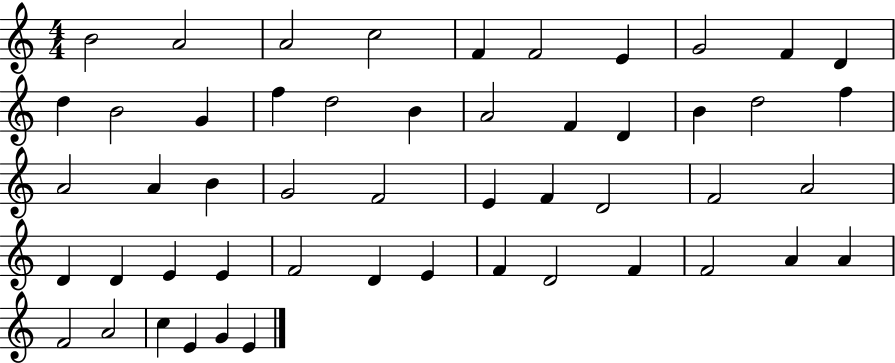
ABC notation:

X:1
T:
M:4/4
L:1/8
K:C
B4 A4 | A4 c4 | F2 F4 E2 | G4 F2 D2 |
d2 B4 G2 | f2 d4 B2 | A4 F2 D2 | B2 d4 f2 |
A4 A2 B2 | G4 F4 | E2 F2 D4 | F4 A4 |
D2 D2 E2 E2 | F4 D2 E2 | F2 D4 F2 | F4 A2 A2 |
F4 A4 | c2 E2 G2 E2 |]